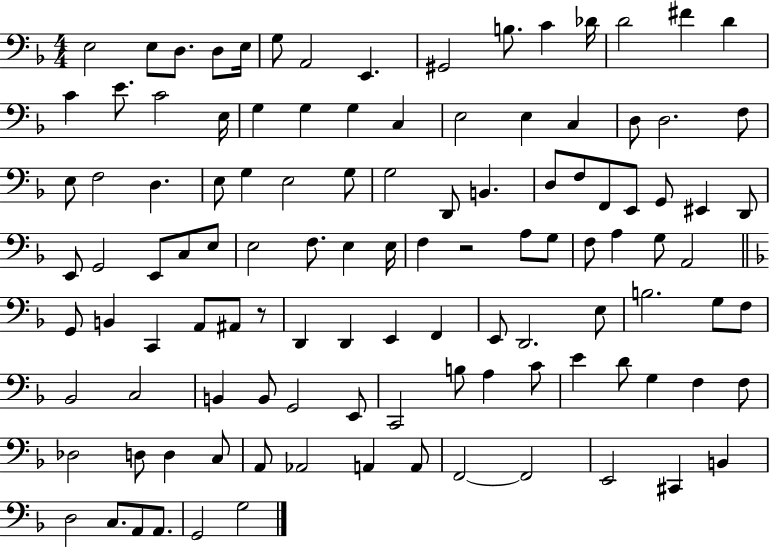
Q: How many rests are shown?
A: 2